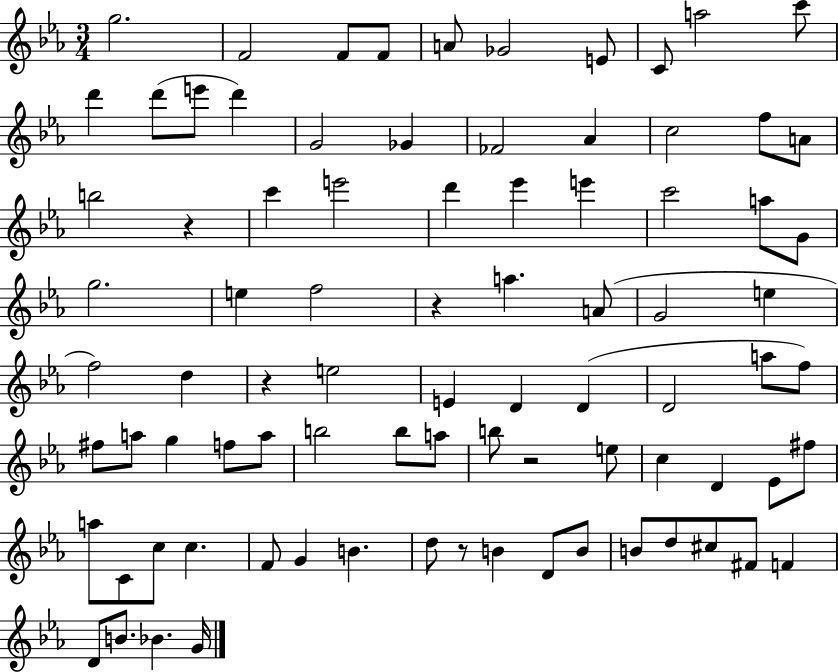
{
  \clef treble
  \numericTimeSignature
  \time 3/4
  \key ees \major
  g''2. | f'2 f'8 f'8 | a'8 ges'2 e'8 | c'8 a''2 c'''8 | \break d'''4 d'''8( e'''8 d'''4) | g'2 ges'4 | fes'2 aes'4 | c''2 f''8 a'8 | \break b''2 r4 | c'''4 e'''2 | d'''4 ees'''4 e'''4 | c'''2 a''8 g'8 | \break g''2. | e''4 f''2 | r4 a''4. a'8( | g'2 e''4 | \break f''2) d''4 | r4 e''2 | e'4 d'4 d'4( | d'2 a''8 f''8) | \break fis''8 a''8 g''4 f''8 a''8 | b''2 b''8 a''8 | b''8 r2 e''8 | c''4 d'4 ees'8 fis''8 | \break a''8 c'8 c''8 c''4. | f'8 g'4 b'4. | d''8 r8 b'4 d'8 b'8 | b'8 d''8 cis''8 fis'8 f'4 | \break d'8 b'8. bes'4. g'16 | \bar "|."
}